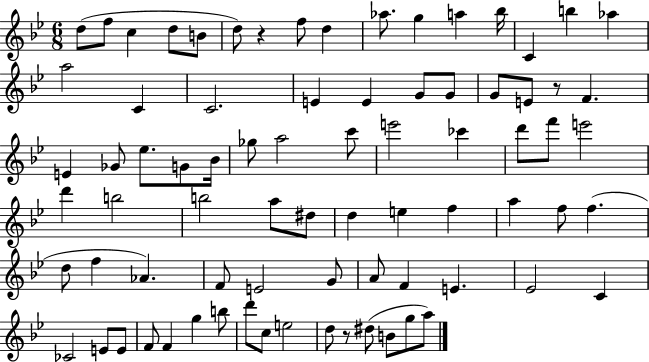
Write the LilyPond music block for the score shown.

{
  \clef treble
  \numericTimeSignature
  \time 6/8
  \key bes \major
  d''8( f''8 c''4 d''8 b'8 | d''8) r4 f''8 d''4 | aes''8. g''4 a''4 bes''16 | c'4 b''4 aes''4 | \break a''2 c'4 | c'2. | e'4 e'4 g'8 g'8 | g'8 e'8 r8 f'4. | \break e'4 ges'8 ees''8. g'8 bes'16 | ges''8 a''2 c'''8 | e'''2 ces'''4 | d'''8 f'''8 e'''2 | \break d'''4 b''2 | b''2 a''8 dis''8 | d''4 e''4 f''4 | a''4 f''8 f''4.( | \break d''8 f''4 aes'4.) | f'8 e'2 g'8 | a'8 f'4 e'4. | ees'2 c'4 | \break ces'2 e'8 e'8 | f'8 f'4 g''4 b''8 | d'''8 c''8 e''2 | d''8 r8 dis''8( b'8 g''8 a''8) | \break \bar "|."
}